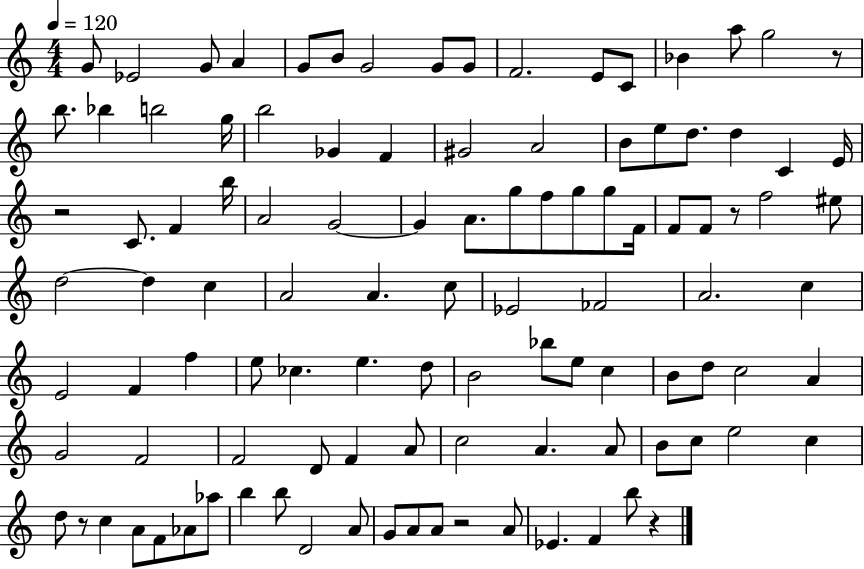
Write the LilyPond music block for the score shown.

{
  \clef treble
  \numericTimeSignature
  \time 4/4
  \key c \major
  \tempo 4 = 120
  g'8 ees'2 g'8 a'4 | g'8 b'8 g'2 g'8 g'8 | f'2. e'8 c'8 | bes'4 a''8 g''2 r8 | \break b''8. bes''4 b''2 g''16 | b''2 ges'4 f'4 | gis'2 a'2 | b'8 e''8 d''8. d''4 c'4 e'16 | \break r2 c'8. f'4 b''16 | a'2 g'2~ | g'4 a'8. g''8 f''8 g''8 g''8 f'16 | f'8 f'8 r8 f''2 eis''8 | \break d''2~ d''4 c''4 | a'2 a'4. c''8 | ees'2 fes'2 | a'2. c''4 | \break e'2 f'4 f''4 | e''8 ces''4. e''4. d''8 | b'2 bes''8 e''8 c''4 | b'8 d''8 c''2 a'4 | \break g'2 f'2 | f'2 d'8 f'4 a'8 | c''2 a'4. a'8 | b'8 c''8 e''2 c''4 | \break d''8 r8 c''4 a'8 f'8 aes'8 aes''8 | b''4 b''8 d'2 a'8 | g'8 a'8 a'8 r2 a'8 | ees'4. f'4 b''8 r4 | \break \bar "|."
}